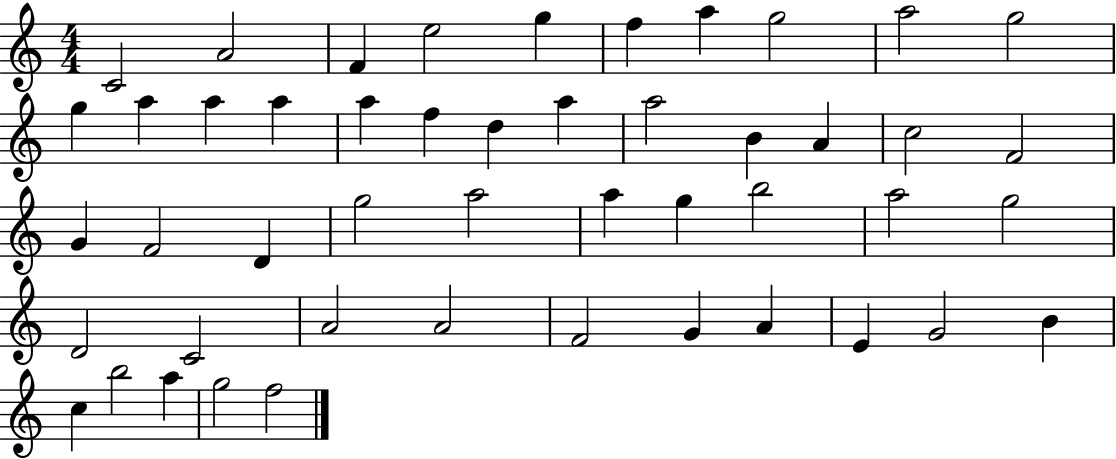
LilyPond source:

{
  \clef treble
  \numericTimeSignature
  \time 4/4
  \key c \major
  c'2 a'2 | f'4 e''2 g''4 | f''4 a''4 g''2 | a''2 g''2 | \break g''4 a''4 a''4 a''4 | a''4 f''4 d''4 a''4 | a''2 b'4 a'4 | c''2 f'2 | \break g'4 f'2 d'4 | g''2 a''2 | a''4 g''4 b''2 | a''2 g''2 | \break d'2 c'2 | a'2 a'2 | f'2 g'4 a'4 | e'4 g'2 b'4 | \break c''4 b''2 a''4 | g''2 f''2 | \bar "|."
}